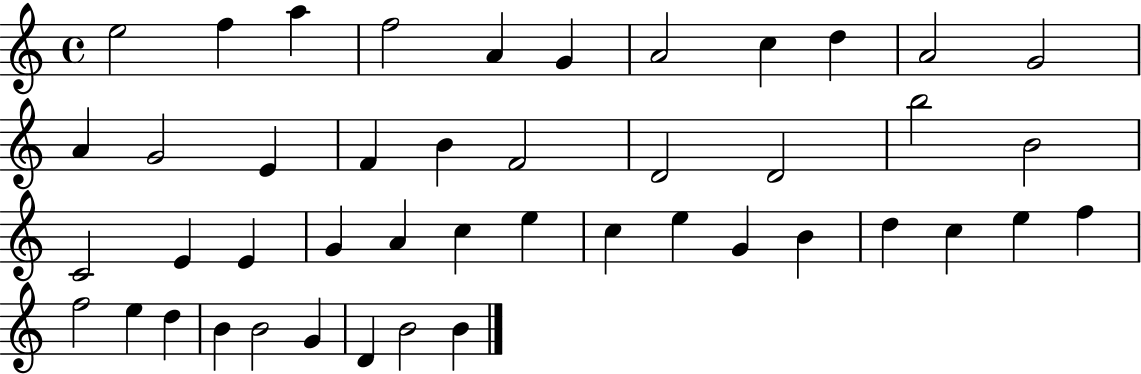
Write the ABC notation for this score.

X:1
T:
M:C
L:1/8
K:C
e4 f2 a2 | f4 A2 G2 | A4 c2 d2 | A4 G4 |
A2 G4 E2 | F2 B2 F4 | D4 D4 | b4 B4 |
C4 E2 E2 | G2 A2 c2 e2 | c2 e2 G2 B2 | d2 c2 e2 f2 |
f4 e2 d2 | B2 B4 G2 | D2 B4 B2 |]